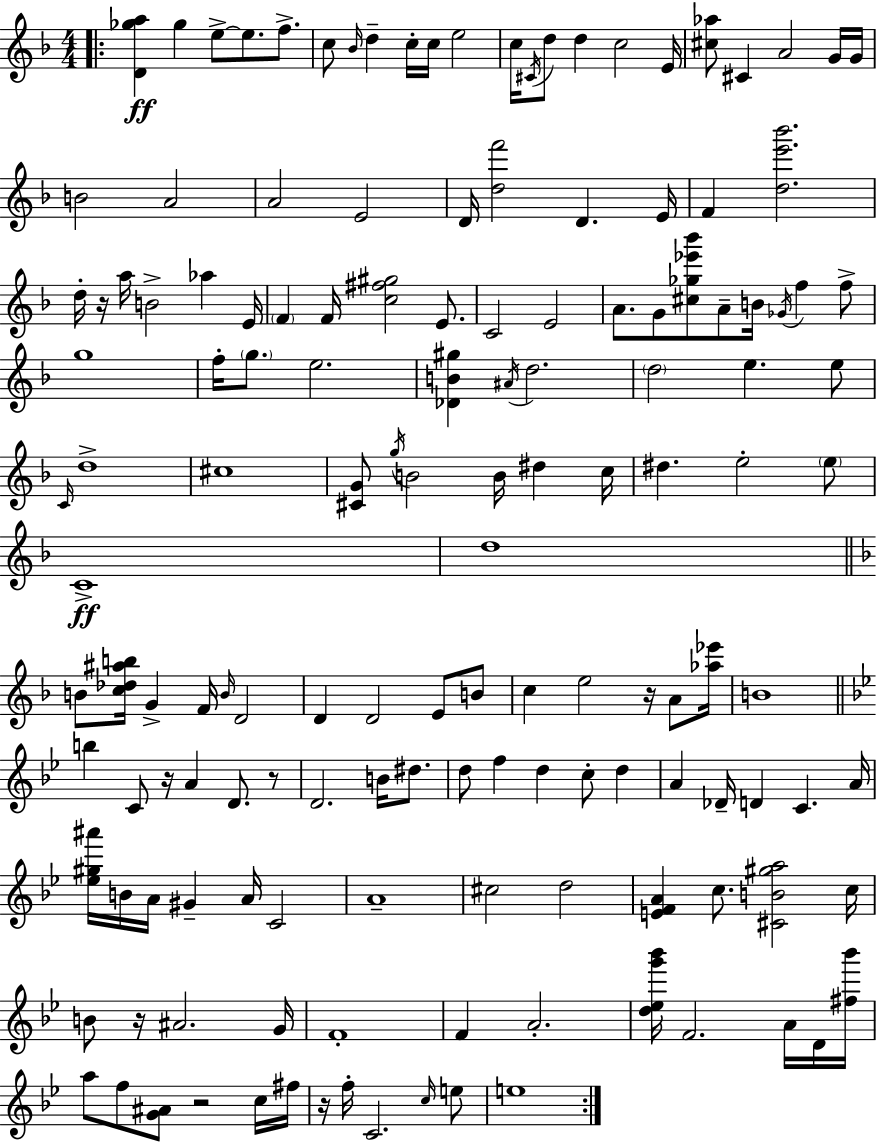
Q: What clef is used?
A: treble